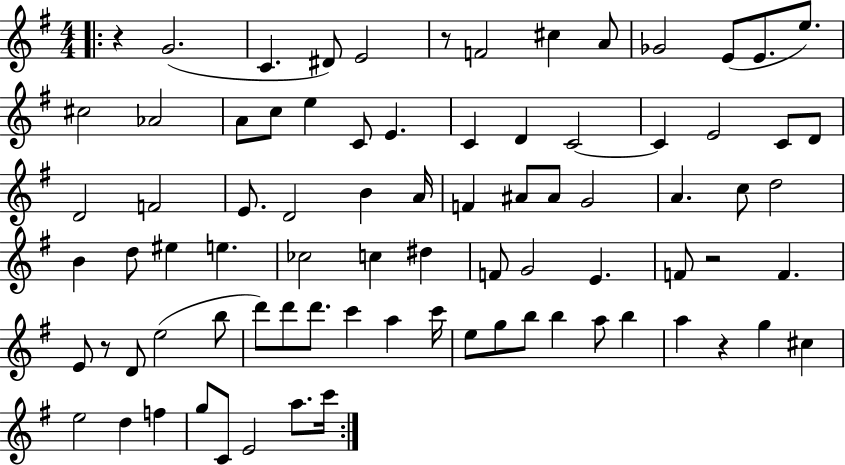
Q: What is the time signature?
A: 4/4